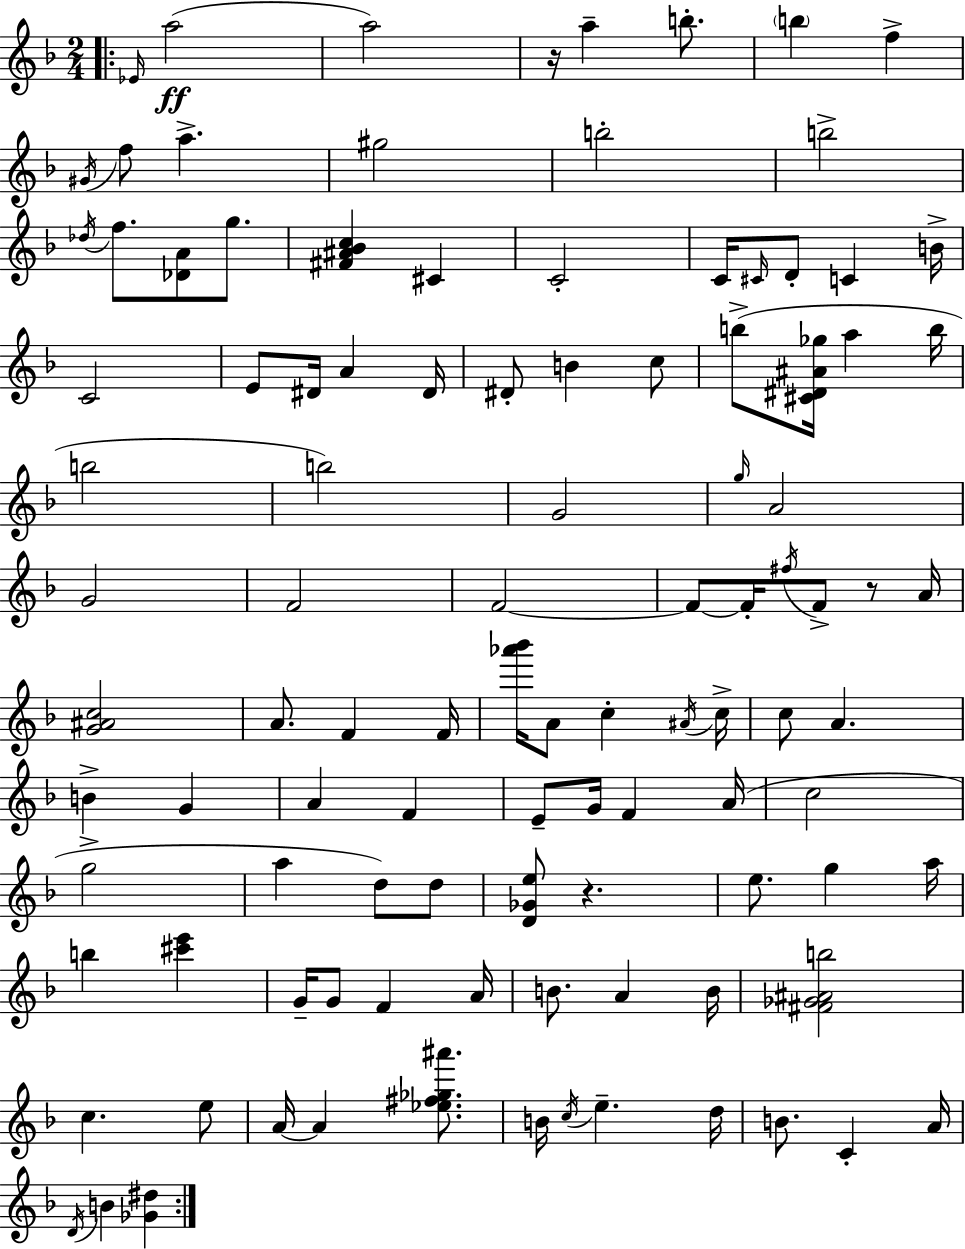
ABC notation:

X:1
T:
M:2/4
L:1/8
K:Dm
|: {_E/2} (!ff!a4 | a4) | z/2 !tenuto!a2 .=b3/2 | =b2 !accent!f2 |
{/^G/2} f !accent!a3 | ^g4 | .=b4 | !accent!=b4 |
{/_d/2} f3/2 [_DA] g3/2 | [^F^ABc]2 ^C2 | .C4 | C/2 {^C/2} .D =C2 !accent!=B/2 |
C4 | E ^D/2 A2 ^D/2 | .^D =B2 c | (!accent!=b [^C^D^A_g]/2 =a2 =b/2 |
=b4 | =b4) | G4 | {g/2} A4 |
G4 | F4 | F4- | F- .F/2 {/^f/2} !accent!=F z A/2 |
[G^Ac]4 | A3/2 F2 F/2 | [_a'b']/2 =A .c2 {/^A/2} !accent!c/2 | c A3 |
!accent!=B2 G2 | A2 F2 | !tenuto!E G/2 F2 (A/2 | c4 |
!accent!g4 | a2 d) d | [D_Ge] z3 | e3/2 g2 a/2 |
=b2 [^c'e']2 | !tenuto!G/2 G F2 A/2 | =B3/2 A2 =B/2 | [^F_G^A=b]4 |
c3 e | A/2- A2 [_e^f_g^a']3/2 | =B/2 {/c/2} !tenuto!e3 d/2 | =B3/2 .C2 A/2 |
{/D/2} =B2 [_G^d]2 :|